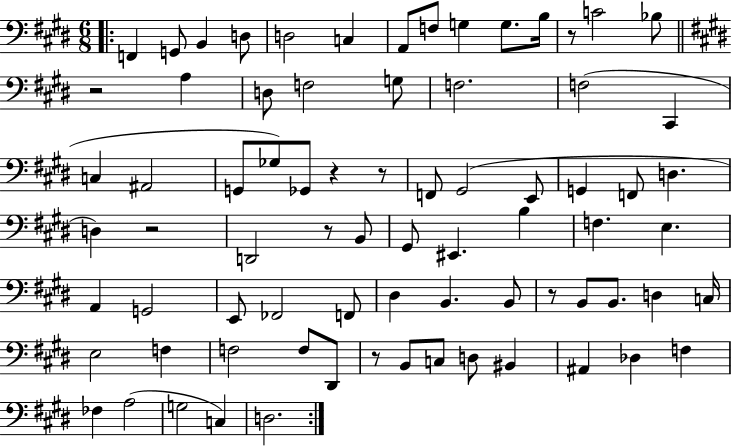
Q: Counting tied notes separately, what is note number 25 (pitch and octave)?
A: Gb2